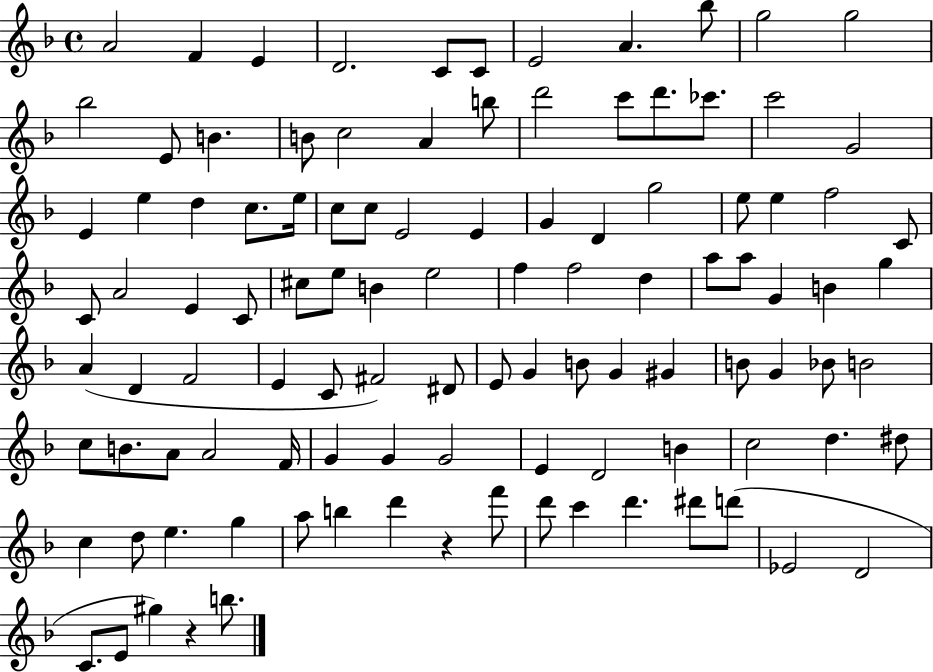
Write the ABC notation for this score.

X:1
T:
M:C
L:1/8
K:F
A4 F2 E2 | D6 C C | E4 A3 b | g4 g4 |
b4 E =B3 | =B c4 A2 =b | d'4 c' d'3/2 _c'3/2 | c'4 G4 |
E2 e2 d2 c3/2 e/2 | c c E4 E2 | G2 D2 g4 | e e2 f4 C |
C A4 E2 C | ^c e =B2 e4 | f2 f4 d2 | a a G2 =B2 g2 |
(A2 D2 F4 | E2 C ^F4) ^D | E G2 =B G2 ^G2 | =B G2 _B =B4 |
c =B3/2 A A4 F/2 | G2 G2 G4 | E2 D4 =B2 | c4 d3 ^d |
c2 d e3 g2 | a =b2 d'2 z2 f' | d' c'2 d'3 ^d' (=d' | _E4 D4 |
C3/2 E ^g2) z2 =b3/2 |]